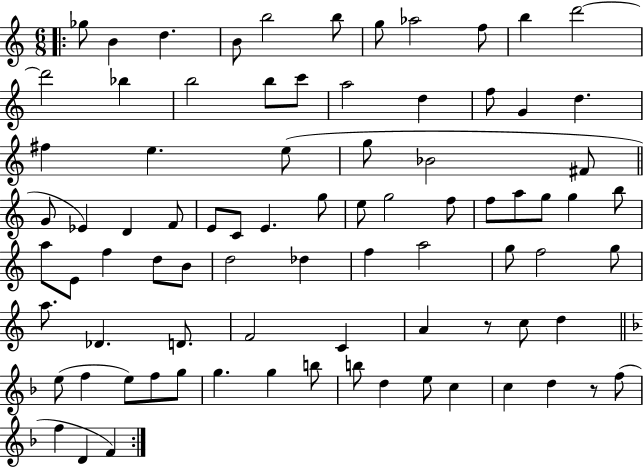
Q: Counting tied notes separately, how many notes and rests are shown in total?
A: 83